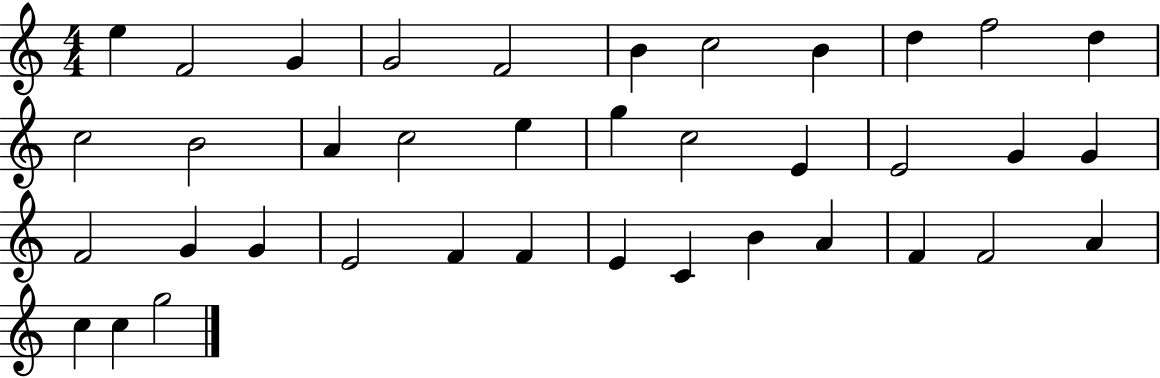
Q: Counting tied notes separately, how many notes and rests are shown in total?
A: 38